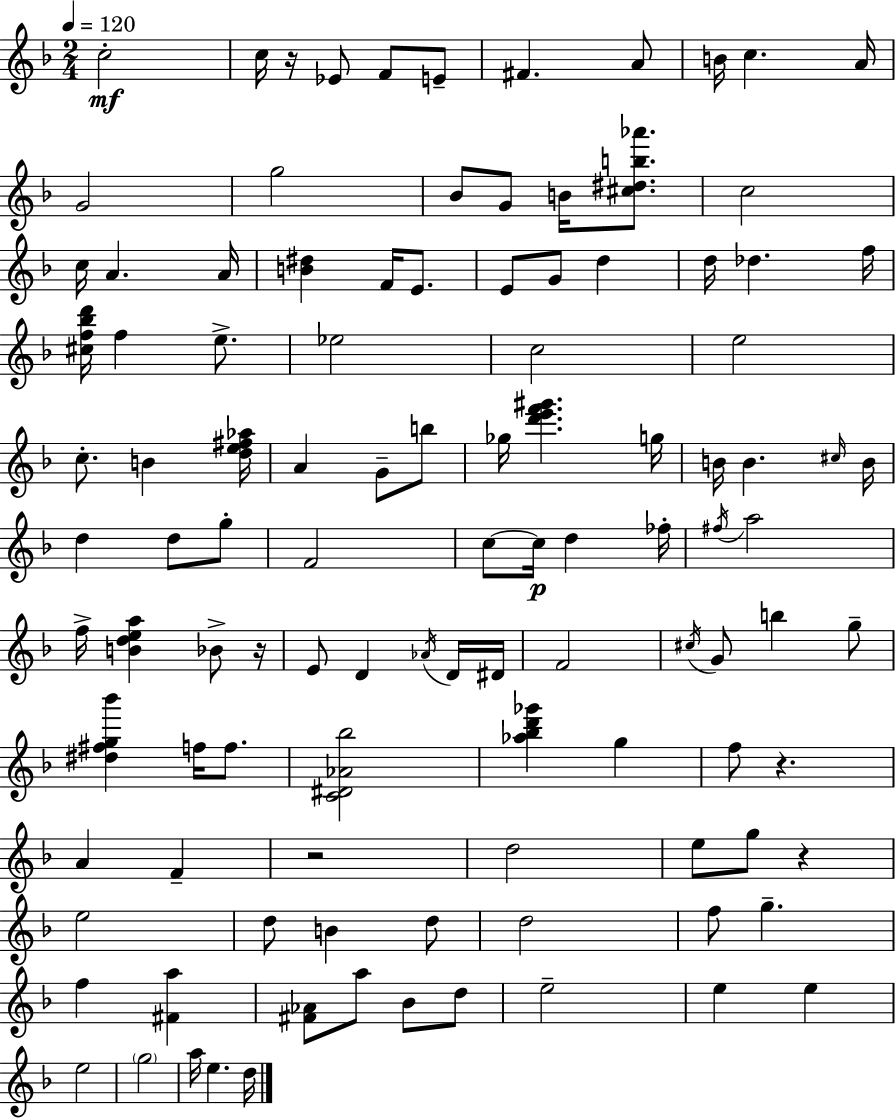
{
  \clef treble
  \numericTimeSignature
  \time 2/4
  \key f \major
  \tempo 4 = 120
  c''2-.\mf | c''16 r16 ees'8 f'8 e'8-- | fis'4. a'8 | b'16 c''4. a'16 | \break g'2 | g''2 | bes'8 g'8 b'16 <cis'' dis'' b'' aes'''>8. | c''2 | \break c''16 a'4. a'16 | <b' dis''>4 f'16 e'8. | e'8 g'8 d''4 | d''16 des''4. f''16 | \break <cis'' f'' bes'' d'''>16 f''4 e''8.-> | ees''2 | c''2 | e''2 | \break c''8.-. b'4 <d'' e'' fis'' aes''>16 | a'4 g'8-- b''8 | ges''16 <d''' e''' f''' gis'''>4. g''16 | b'16 b'4. \grace { cis''16 } b'16 | \break d''4 d''8 g''8-. | f'2 | c''8~ c''16\p d''4 fes''16-. | \acciaccatura { fis''16 } a''2 | \break f''16-> <b' d'' e'' a''>4 bes'8-> r16 | e'8 d'4 \acciaccatura { aes'16 } d'16 dis'16 | f'2 | \acciaccatura { cis''16 } g'8 b''4 g''8-- | \break <dis'' fis'' g'' bes'''>4 f''16 f''8. | <c' dis' aes' bes''>2 | <aes'' bes'' d''' ges'''>4 g''4 | f''8 r4. | \break a'4 f'4-- | r2 | d''2 | e''8 g''8 r4 | \break e''2 | d''8 b'4 d''8 | d''2 | f''8 g''4.-- | \break f''4 <fis' a''>4 | <fis' aes'>8 a''8 bes'8 d''8 | e''2-- | e''4 e''4 | \break e''2 | \parenthesize g''2 | a''16 e''4. d''16 | \bar "|."
}